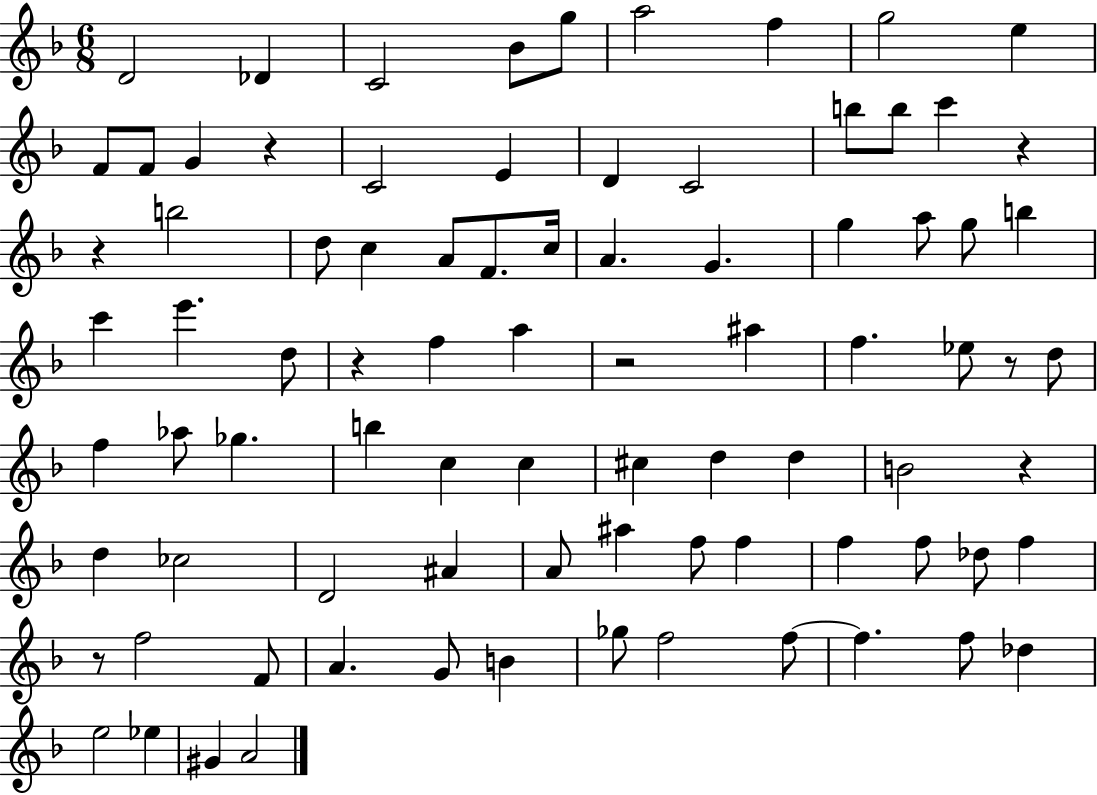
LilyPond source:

{
  \clef treble
  \numericTimeSignature
  \time 6/8
  \key f \major
  d'2 des'4 | c'2 bes'8 g''8 | a''2 f''4 | g''2 e''4 | \break f'8 f'8 g'4 r4 | c'2 e'4 | d'4 c'2 | b''8 b''8 c'''4 r4 | \break r4 b''2 | d''8 c''4 a'8 f'8. c''16 | a'4. g'4. | g''4 a''8 g''8 b''4 | \break c'''4 e'''4. d''8 | r4 f''4 a''4 | r2 ais''4 | f''4. ees''8 r8 d''8 | \break f''4 aes''8 ges''4. | b''4 c''4 c''4 | cis''4 d''4 d''4 | b'2 r4 | \break d''4 ces''2 | d'2 ais'4 | a'8 ais''4 f''8 f''4 | f''4 f''8 des''8 f''4 | \break r8 f''2 f'8 | a'4. g'8 b'4 | ges''8 f''2 f''8~ | f''4. f''8 des''4 | \break e''2 ees''4 | gis'4 a'2 | \bar "|."
}